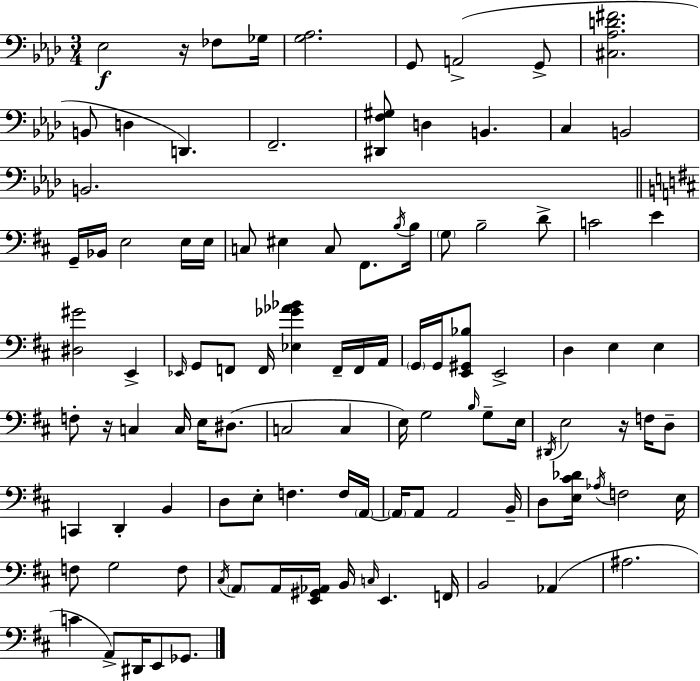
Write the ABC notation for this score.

X:1
T:
M:3/4
L:1/8
K:Ab clef=bass
!f!E,4 z/2 _F, _G,/2 | [G,A,]6 | G,, (!accent!=A,,4 !accent!G,, | [^C,A,=D^F]6 |
=B,, =D,2 =D,,3) | !tenuto!F,,6 | [^D,,F,^G,] =D,2 =B,,3 | C,2 =B,,4 |
=B,,6 ||
K:Bm clef=bass
!tenuto!G,,/2 _B,,/2 E,4 E,/2 E,/2 | =C, ^E,2 =C, F,,3/2 {/B,/2} B,/2 | G, !tenuto!B,4 !accent!D | =C4 E2 |
[^D,^G]4 !accent!E,,2 | {_E,,/2} G,, =F,, =F,,/2 [_E,_G_A_B]2 !tenuto!=F,,/2 =F,,/2 =A,,/2 | G,,/2 G,,/2 [E,,^G,,_B,] !accent!E,,4 | D,2 E,2 E,2 |
.=F, z/2 =C,2 =C,/2 E,/2 (^D,3/2 | =C,4 =C,2 | E,/2) G,4 {B,/2} !tenuto!G, E,/2 | {/^D,,/2} E,4 z/2 =F,/2 !tenuto!=D, |
=C,,2 .D,,2 B,,2 | D, .E, =F,3 =F,/2 A,,/2- | A,,/2 A,, A,,4 !tenuto!B,,/2 | D, [E,C_D]/2 {/_A,/2} =F,4 E,/2 |
=F, G,4 =F, | {/C,/2} A,, A,,/2 [E,,^G,,_A,,]/2 B,,/2 {=C,/2} E,,3 =F,,/2 | B,,4 (_A,,2 | ^A,6 |
=C2 !accent!A,,) ^D,,/2 E,, _G,,3/2 |]